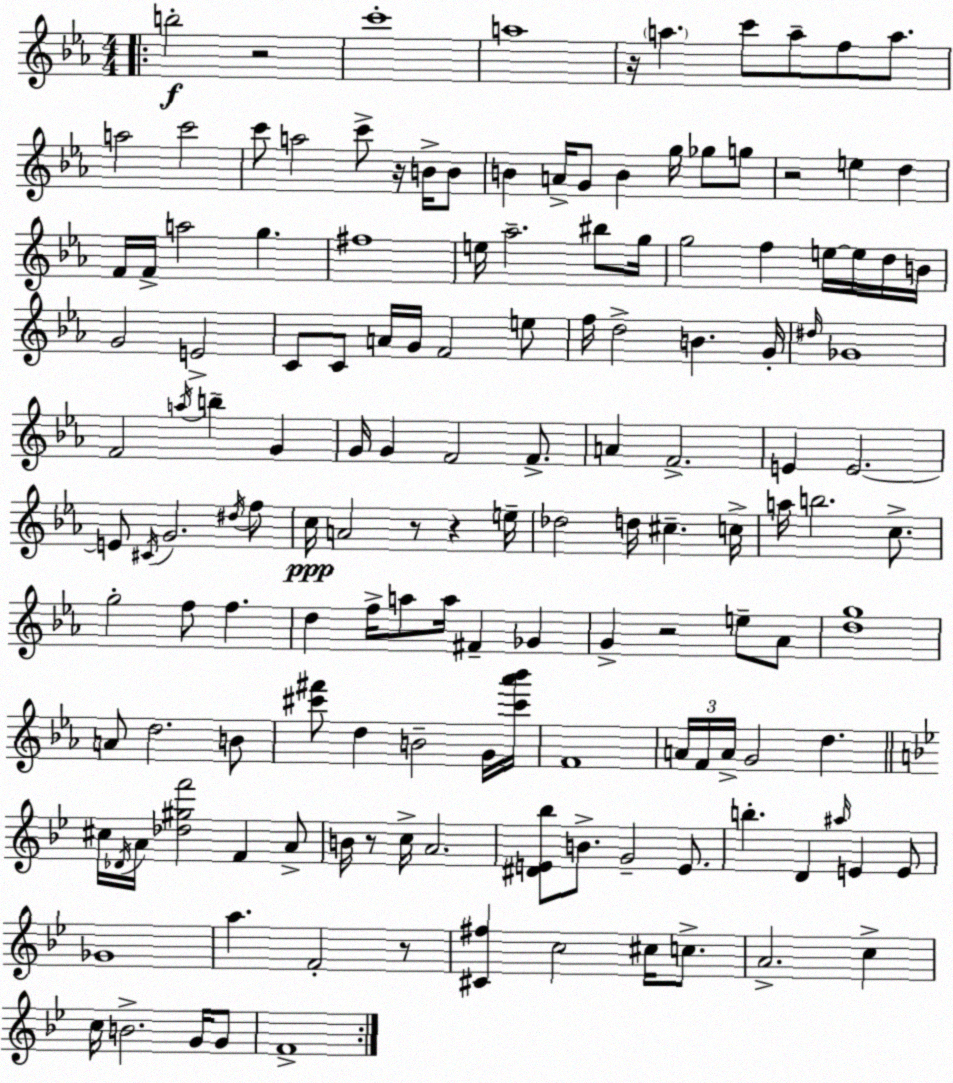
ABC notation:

X:1
T:
M:4/4
L:1/8
K:Eb
|: !f!.=b4 z4 | .c'8 | =a8 | z/2 =a3 c' !tenuto!=a f =a3/2 |
=a4 c'4 | c' =a4 !accent!c' z/2 !accent!=B/2 =B | =B2 !accent!=A/2 G =B2 g/2 _g =g | z4 =e2 d2 |
F/2 !accent!F/2 =a4 g3 | ^f8 | =e/2 !tenuto!a6 ^b g/2 | g4 f2 =e/2- =e/2 d/2 =B/2 |
G4 !accent!=E4 | C C =A/2 G/2 F4 =e | f/2 !accent!d4 =B3 .G/2 | {^d/2} _G8 |
F4 {/=a/2} !tenuto!=b2 G2 | G/2 G2 F4 !accent!F3/2 | =A2 !accent!F6 | =E2 =E6- |
=E {/^C/2} G6 {/^d/2} f | !ppp!c/2 =A4 z z2 !tenuto!=e/2 | _d4 =d/2 !tenuto!^c3 !accent!=c/2 | =a/2 =b6 !accent!c3/2 |
.g4 f f3 | d2 !accent!f/2 =a =a/2 !tenuto!^F2 _G2 | !accent!G2 z4 !tenuto!=e A | [dg]8 |
=A d6 =B | [^c'^f'] d2 !tenuto!=B4 G/2 [^c'a'_b']/2 | F8 | (3=A/2 F/2 !accent!=A/2 G4 d3 ||
K:Gm
^c/2 {/_D/2} A/2 [_d^gf']4 F2 !accent!A | =B/2 z !accent!c/2 A6 | [^D=Eb] !accent!=B3/2 !tenuto!G4 =E3/2 | .=b3 D2 {^a/2} =E2 =E |
_G8 | a3 .F4 z | [^C^f]2 =c4 ^c/2 !accent!=c3/2 | !accent!A6 !accent!c2 |
c/2 !accent!=B6 G/2 G | !accent!F8 :|